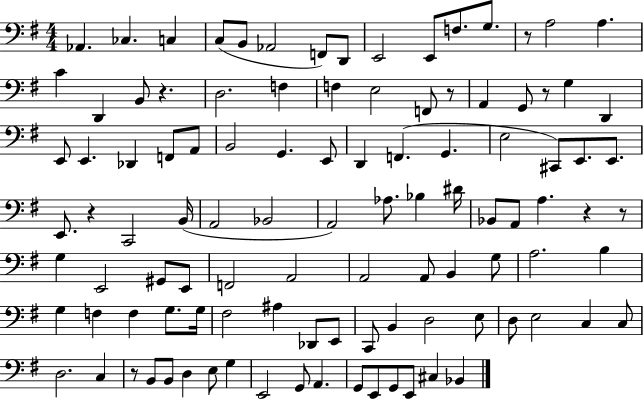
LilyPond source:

{
  \clef bass
  \numericTimeSignature
  \time 4/4
  \key g \major
  aes,4. ces4. c4 | c8( b,8 aes,2 f,8) d,8 | e,2 e,8 f8. g8. | r8 a2 a4. | \break c'4 d,4 b,8 r4. | d2. f4 | f4 e2 f,8 r8 | a,4 g,8 r8 g4 d,4 | \break e,8 e,4. des,4 f,8 a,8 | b,2 g,4. e,8 | d,4 f,4.( g,4. | e2 cis,8) e,8. e,8. | \break e,8. r4 c,2 b,16( | a,2 bes,2 | a,2) aes8. bes4 dis'16 | bes,8 a,8 a4. r4 r8 | \break g4 e,2 gis,8 e,8 | f,2 a,2 | a,2 a,8 b,4 g8 | a2. b4 | \break g4 f4 f4 g8. g16 | fis2 ais4 des,8 e,8 | c,8 b,4 d2 e8 | d8 e2 c4 c8 | \break d2. c4 | r8 b,8 b,8 d4 e8 g4 | e,2 g,8 a,4. | g,8 e,8 g,8 e,8 cis4 bes,4 | \break \bar "|."
}